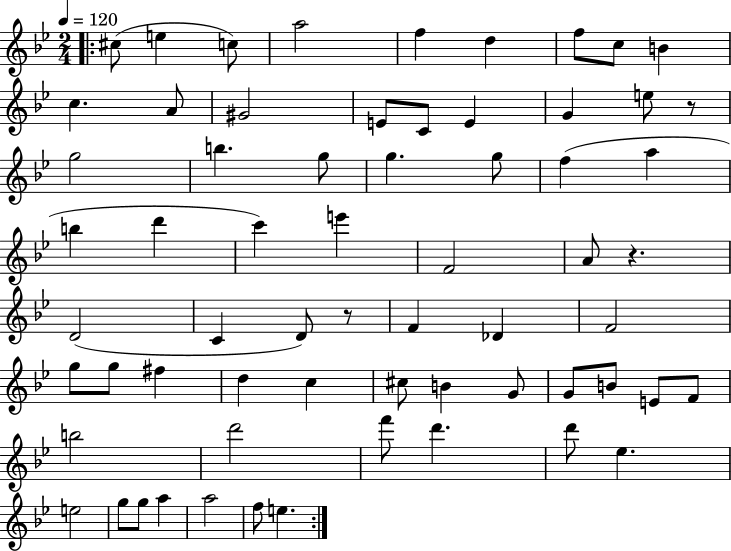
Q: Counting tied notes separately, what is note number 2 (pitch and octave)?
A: E5